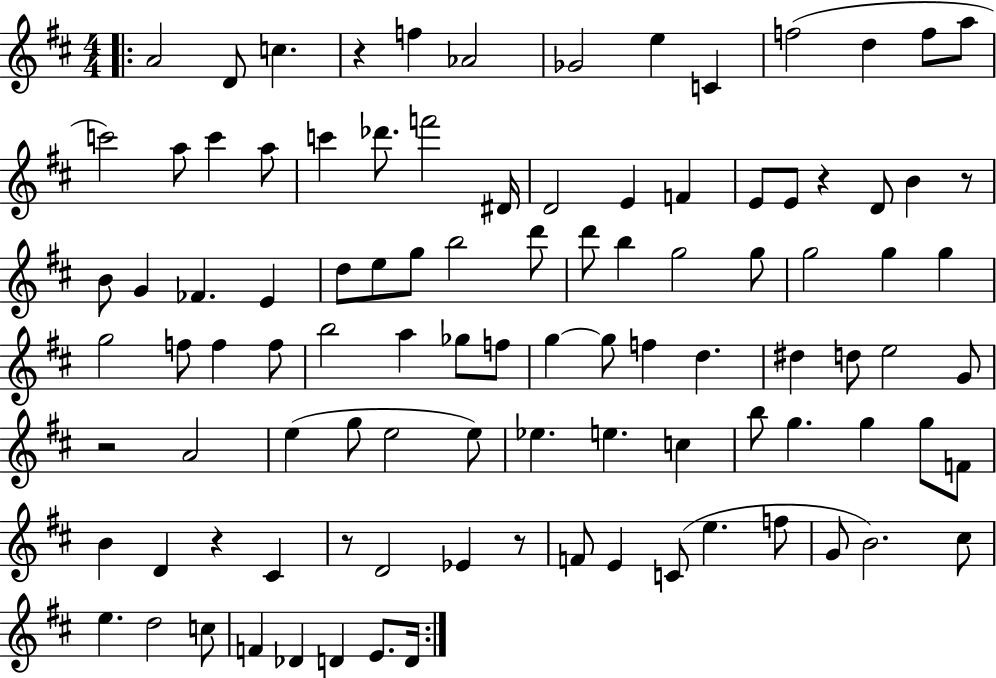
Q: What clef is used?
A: treble